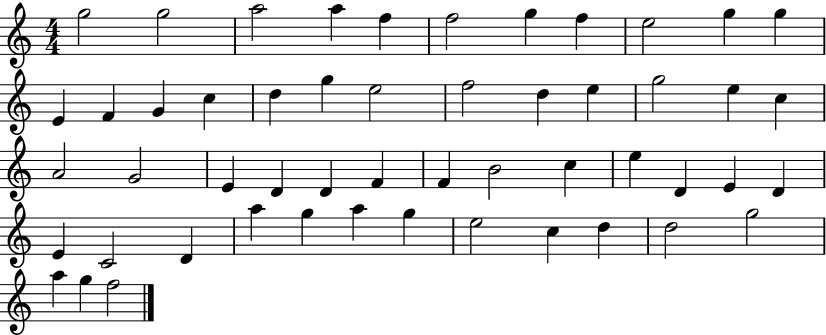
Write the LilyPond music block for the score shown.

{
  \clef treble
  \numericTimeSignature
  \time 4/4
  \key c \major
  g''2 g''2 | a''2 a''4 f''4 | f''2 g''4 f''4 | e''2 g''4 g''4 | \break e'4 f'4 g'4 c''4 | d''4 g''4 e''2 | f''2 d''4 e''4 | g''2 e''4 c''4 | \break a'2 g'2 | e'4 d'4 d'4 f'4 | f'4 b'2 c''4 | e''4 d'4 e'4 d'4 | \break e'4 c'2 d'4 | a''4 g''4 a''4 g''4 | e''2 c''4 d''4 | d''2 g''2 | \break a''4 g''4 f''2 | \bar "|."
}